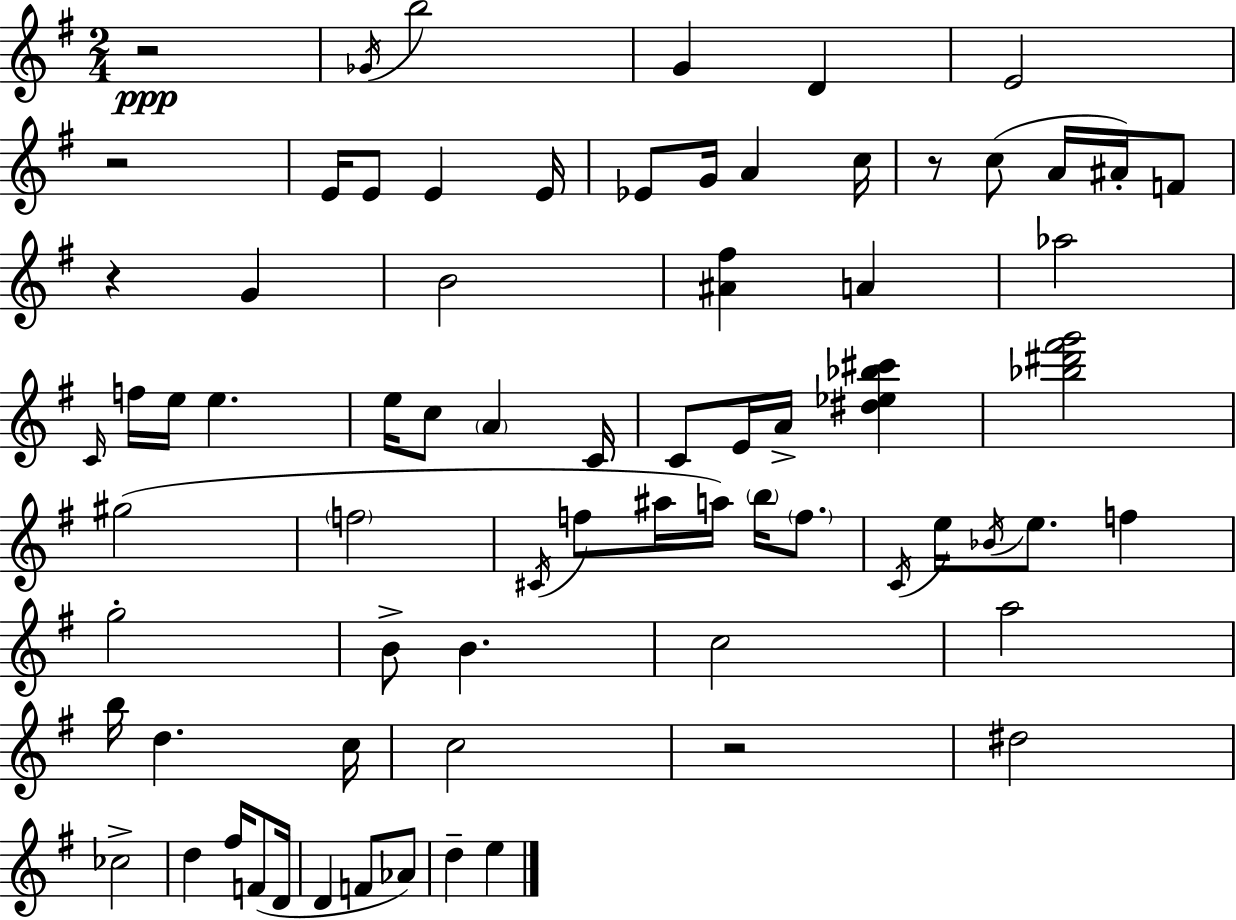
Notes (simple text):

R/h {Gb4/s} B5/h G4/q D4/q E4/h R/h E4/s E4/e E4/q E4/s Eb4/e G4/s A4/q C5/s R/e C5/e A4/s A#4/s F4/e R/q G4/q B4/h [A#4,F#5]/q A4/q Ab5/h {C4/s} F5/s E5/s E5/q. E5/s C5/e A4/q C4/s C4/e E4/s A4/s [D#5,Eb5,Bb5,C#6]/q [Bb5,D#6,F#6,G6]/h G#5/h F5/h {C#4/s} F5/e A#5/s A5/s B5/s F5/e. {C4/s} E5/s {Bb4/s} E5/e. F5/q G5/h B4/e B4/q. C5/h A5/h B5/s D5/q. C5/s C5/h R/h D#5/h Cb5/h D5/q F#5/s F4/e D4/s D4/q F4/e Ab4/e D5/q E5/q